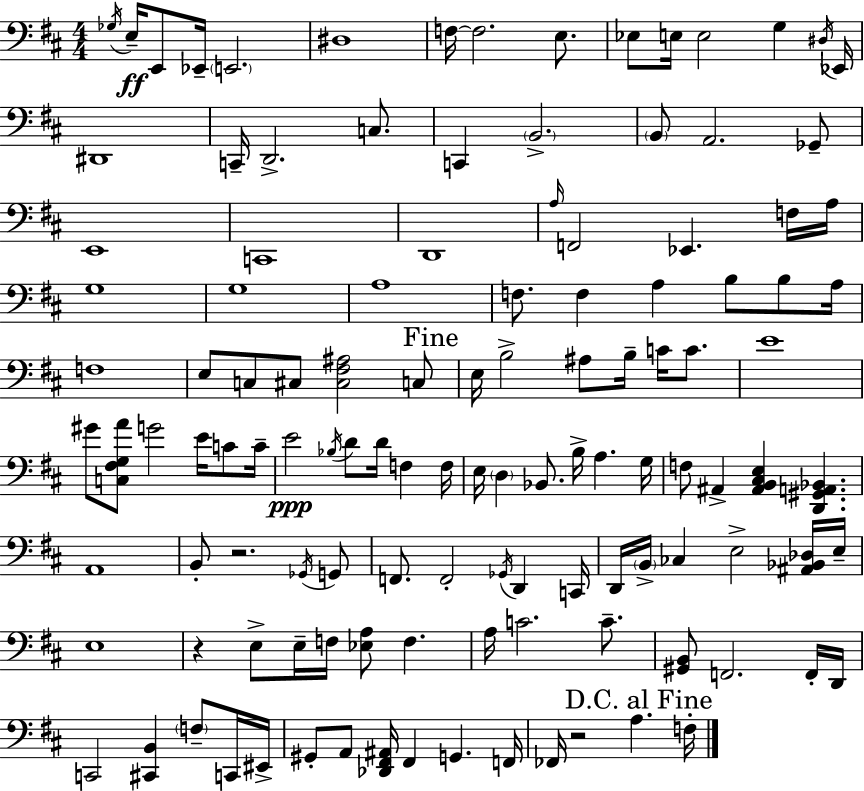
{Gb3/s} E3/s E2/e Eb2/s E2/h. D#3/w F3/s F3/h. E3/e. Eb3/e E3/s E3/h G3/q {D#3/s} Eb2/s D#2/w C2/s D2/h. C3/e. C2/q B2/h. B2/e A2/h. Gb2/e E2/w C2/w D2/w {A3/s} F2/h Eb2/q. F3/s A3/s G3/w G3/w A3/w F3/e. F3/q A3/q B3/e B3/e A3/s F3/w E3/e C3/e C#3/e [C#3,F#3,A#3]/h C3/e E3/s B3/h A#3/e B3/s C4/s C4/e. E4/w G#4/e [C3,F#3,G3,A4]/e G4/h E4/s C4/e C4/s E4/h {Bb3/s} D4/e D4/s F3/q F3/s E3/s D3/q Bb2/e. B3/s A3/q. G3/s F3/e A#2/q [A#2,B2,C#3,E3]/q [D2,G#2,A2,Bb2]/q. A2/w B2/e R/h. {Gb2/s} G2/e F2/e. F2/h {Gb2/s} D2/q C2/s D2/s B2/s Cb3/q E3/h [A#2,Bb2,Db3]/s E3/s E3/w R/q E3/e E3/s F3/s [Eb3,A3]/e F3/q. A3/s C4/h. C4/e. [G#2,B2]/e F2/h. F2/s D2/s C2/h [C#2,B2]/q F3/e C2/s E#2/s G#2/e A2/e [Db2,F#2,A#2]/s F#2/q G2/q. F2/s Fb2/s R/h A3/q. F3/s